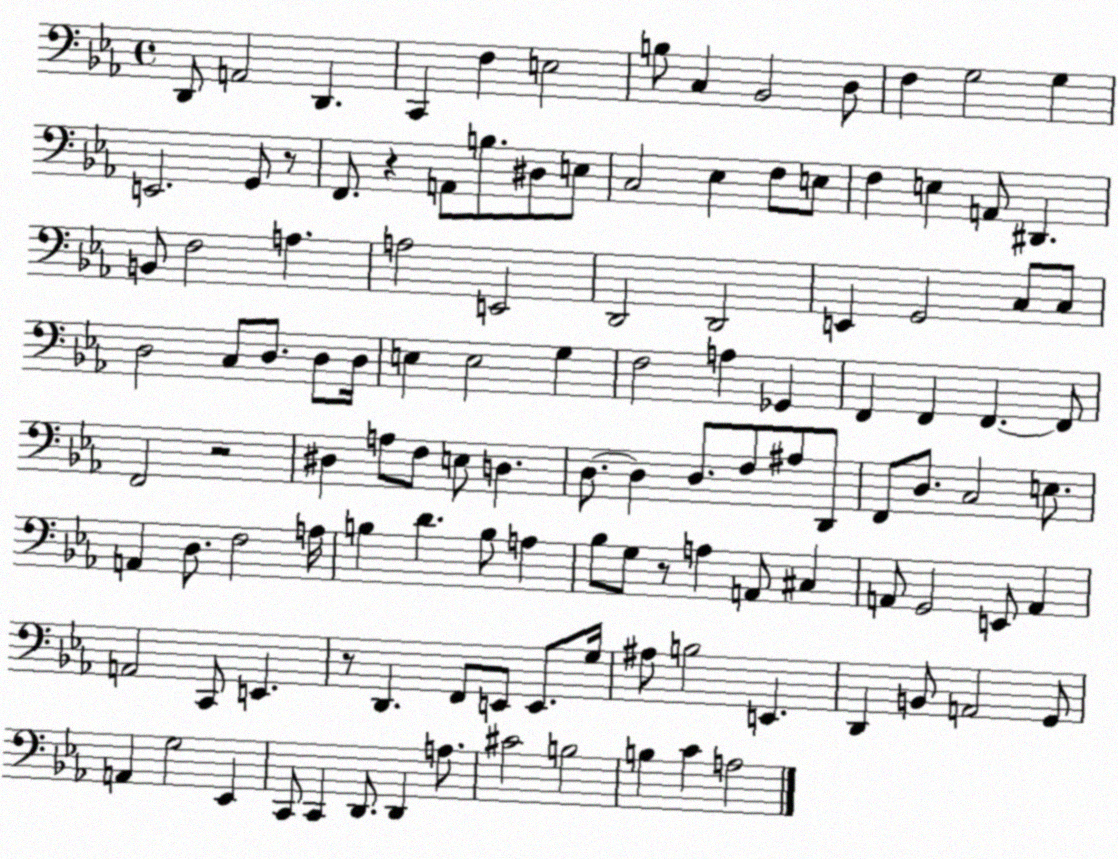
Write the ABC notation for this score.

X:1
T:
M:C
L:1/8
K:Eb clef=bass
D,, =A,,4 D,,3 | C,,2 F,2 =E,4 | =B, C,2 _B,,4 D, | F,2 G,4 G,2 |
=E,,6 G,, z | F,,3/2 z2 =A,, =B,3/2 ^D, =E, | C,4 E,2 F, =E, | F,2 =E,2 =A,, ^D,,3 |
=B,, F,4 =A,3 | =A,4 =E,,4 | D,,4 D,,4 | =E,,2 G,,4 C, C, |
D,4 C, D,3/2 D, D,/2 | =E,2 =E,4 G,2 | F,4 =A,2 _G,,2 | F,,2 F,,2 F,,3- F,, |
F,,4 z4 | ^D,2 =A, F, =E, =D,3 | D,3/2- D,2 D,3/2 F, ^A, D,, | F,, D,3/2 C,4 =E,3/2 |
=A,,2 D,3/2 F,4 =A,/2 | =B,2 D3 =B, =A,2 | B, G, z =A,2 =A,, ^C,2 | =A,, G,,4 =E,, =A,,2 |
=A,,4 C,, =E,,3 | z D,,3 F,, =E,, =E,,3/2 G,/2 | ^A, =B,4 =E,,3 | D,,2 =B,, =A,,4 G,, |
=A,,2 G,4 E,,2 | C,, C,,2 D,,3/2 D,,2 =A,3/2 | ^C4 =B,4 | =B,2 C2 =A,4 |]